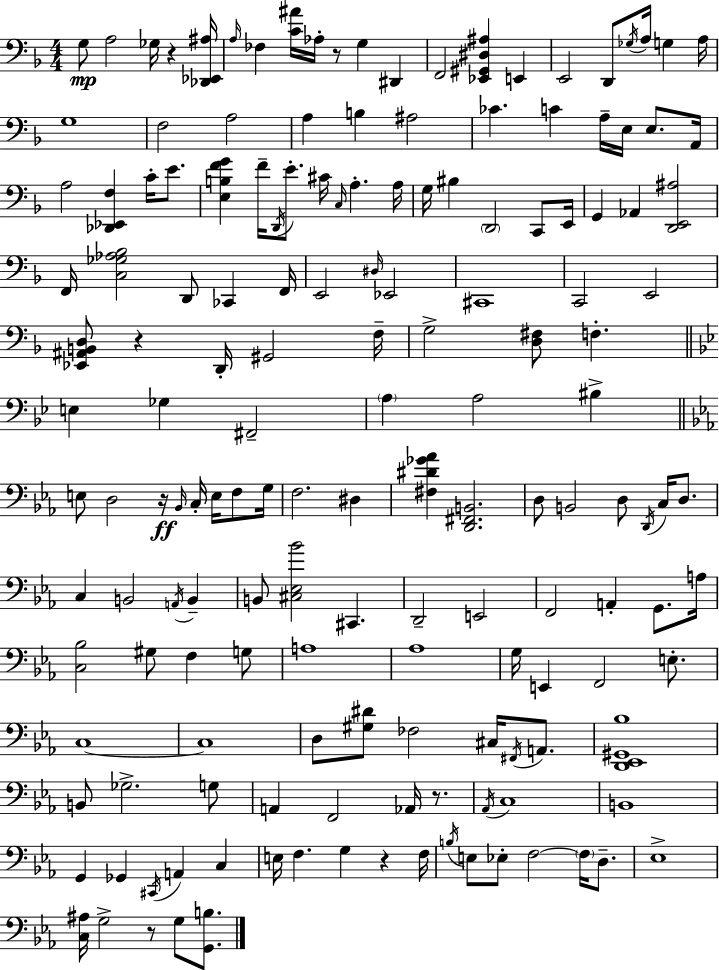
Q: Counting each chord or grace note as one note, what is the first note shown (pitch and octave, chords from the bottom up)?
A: G3